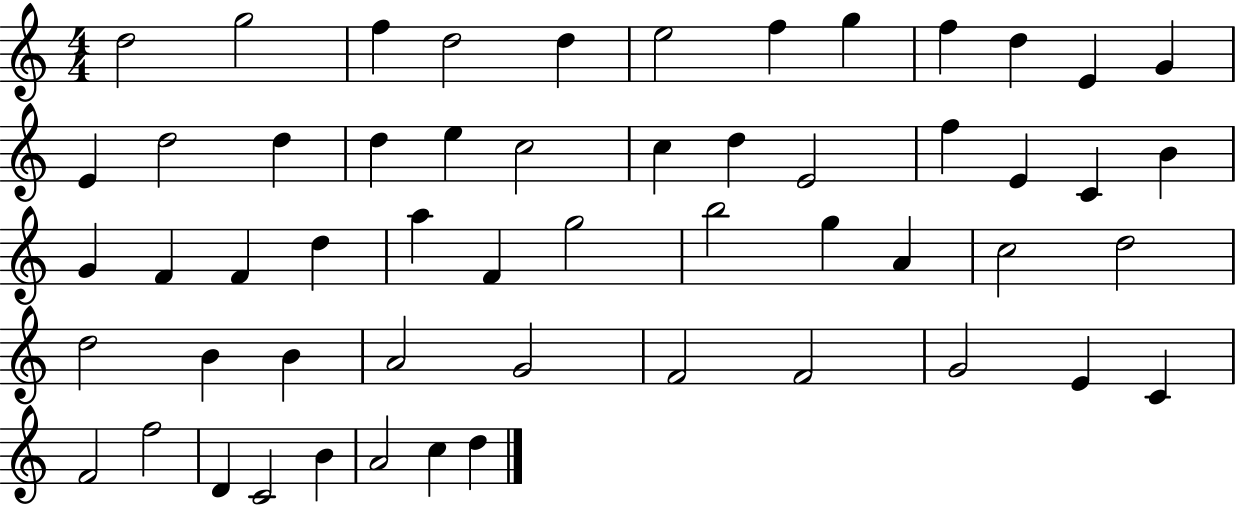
D5/h G5/h F5/q D5/h D5/q E5/h F5/q G5/q F5/q D5/q E4/q G4/q E4/q D5/h D5/q D5/q E5/q C5/h C5/q D5/q E4/h F5/q E4/q C4/q B4/q G4/q F4/q F4/q D5/q A5/q F4/q G5/h B5/h G5/q A4/q C5/h D5/h D5/h B4/q B4/q A4/h G4/h F4/h F4/h G4/h E4/q C4/q F4/h F5/h D4/q C4/h B4/q A4/h C5/q D5/q